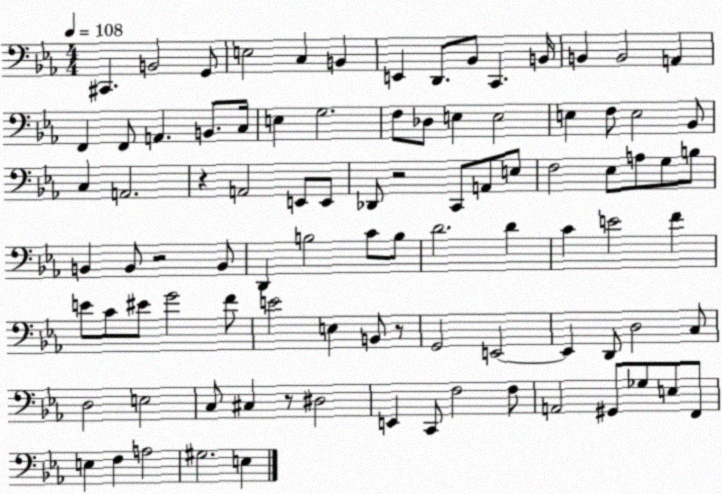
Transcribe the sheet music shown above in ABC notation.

X:1
T:
M:4/4
L:1/8
Q:1/4=108
K:Eb clef=bass
^C,,3 =B,,4 G,, | =E,4 C,2 =B,,2 | =E,,2 D,,3/2 B,, C,,3 =B,,/2 | =B,,2 =B,,4 =A,,2 |
F,,2 F,, =A,,3 =B,,3/2 C,/2 | =E,2 G,6 | F, _D, =E,2 =E,4 | =E,2 F, =E,4 B,, |
C,2 =A,,6 | z2 =A,,4 =E,, =E,, | _D,, z4 C,, =A,, =E, | F,4 E, =A, G, =B, |
=B,,2 =B,, z4 =B,, | D,,2 =B,4 C =B, | D6 D2 | C2 =E4 F2 |
=E C ^E G4 F | =E4 =E,2 =B,, z | G,,4 =E,,4- | =E,,2 D,, D,4 C, |
D,4 =E,4 | C, ^C,2 z ^D,4 | =E,,2 C,, F,4 F, | =A,,4 ^G,, _G, =E, F,, |
=E,2 F,2 =A,4 | ^G,6 =E,2 |]